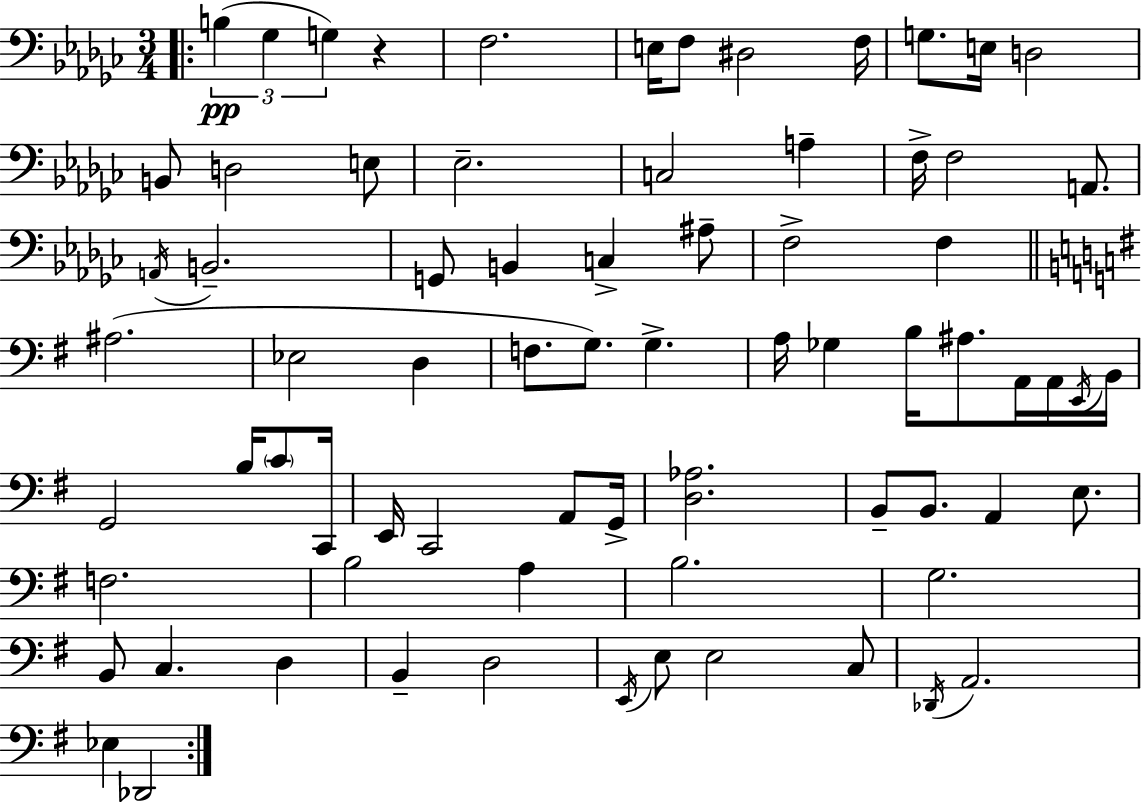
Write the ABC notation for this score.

X:1
T:
M:3/4
L:1/8
K:Ebm clef=bass
|: (3(!pp!=B,2 G,2 =G,2) z2 | F,6 | =E,/2 F, ^D,4 F,/2 | =G,3/2 =E,/2 =D,4 |
=B,, =D,4 =E, | !tenuto!E,6 | =C,4 !tenuto!=A,2 | !accent!F,/2 F,4 =A,,3/2 |
{/=A,,/2} !tenuto!=B,,6 | =G,, =B,,2 !accent!=C,2 !tenuto!^A, | !accent!F,4 F,2 ||
K:G clef=bass
(^A,6 | _E,4 D,2 | =F,3/2 G,3/2) !accent!G,3 | A,/2 _G,2 B,/2 ^A,3/2 =A,,/2 =A,,/2 {/E,,/2} B,,/2 |
G,,4 B,/2 C C,,/2 | E,,/2 C,,4 A,, !accent!G,,/2 | [D,_A,]6 | !tenuto!B,, B,,3/2 A,,2 E,3/2 |
=F,6 | B,4 A,2 | B,6 | G,6 |
B,, C,3 D,2 | !tenuto!B,,2 D,4 | {/E,,/2} E, E,4 C, | {/_D,,/2} A,,6 |
_E,2 _D,,4 :|